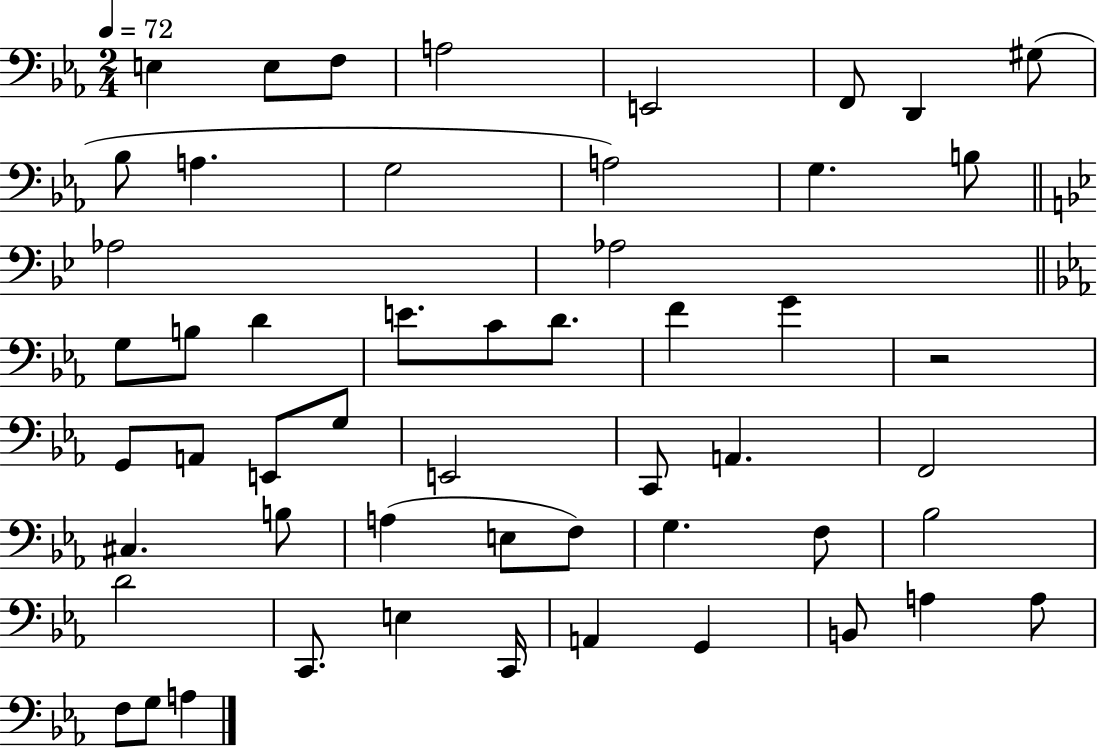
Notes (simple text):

E3/q E3/e F3/e A3/h E2/h F2/e D2/q G#3/e Bb3/e A3/q. G3/h A3/h G3/q. B3/e Ab3/h Ab3/h G3/e B3/e D4/q E4/e. C4/e D4/e. F4/q G4/q R/h G2/e A2/e E2/e G3/e E2/h C2/e A2/q. F2/h C#3/q. B3/e A3/q E3/e F3/e G3/q. F3/e Bb3/h D4/h C2/e. E3/q C2/s A2/q G2/q B2/e A3/q A3/e F3/e G3/e A3/q